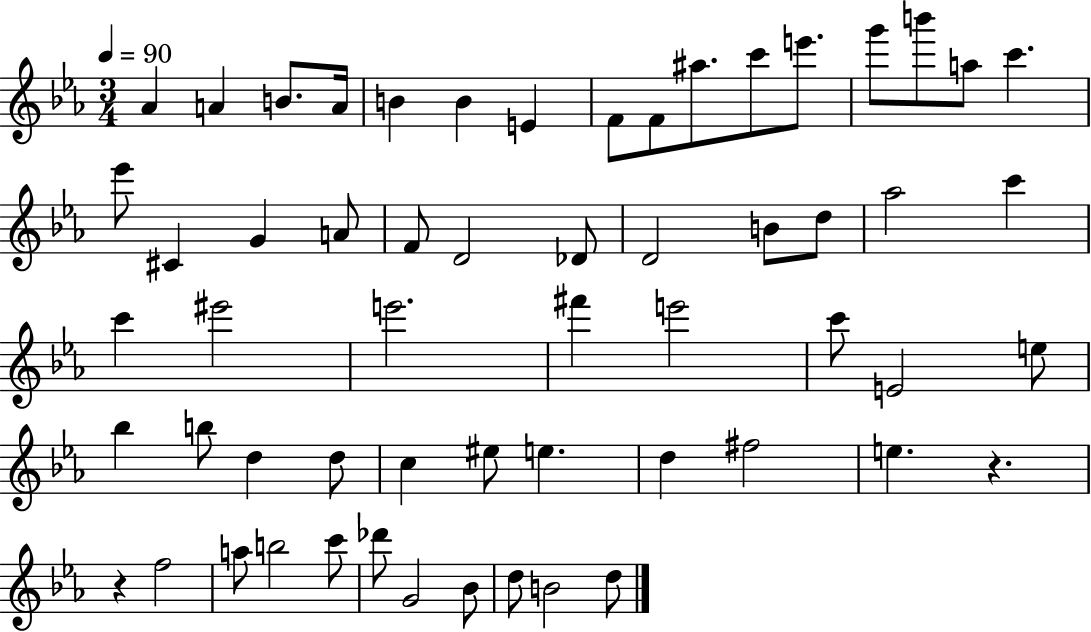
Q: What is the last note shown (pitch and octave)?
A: D5